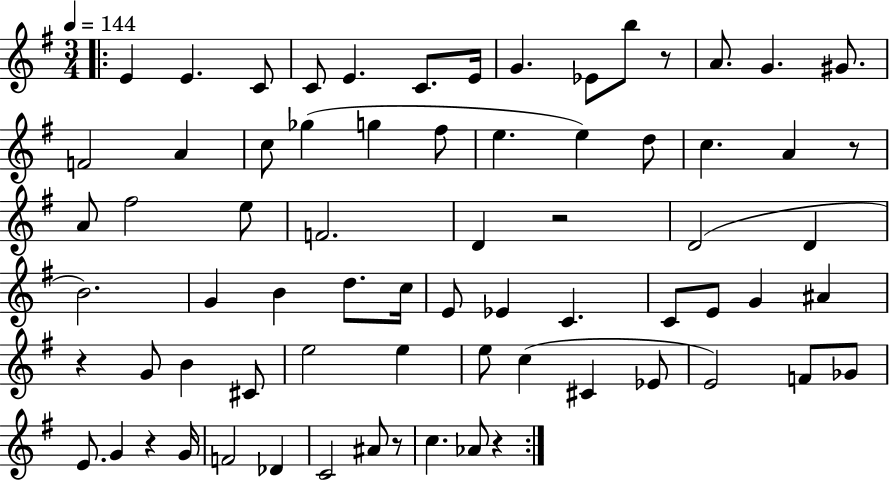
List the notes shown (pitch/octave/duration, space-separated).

E4/q E4/q. C4/e C4/e E4/q. C4/e. E4/s G4/q. Eb4/e B5/e R/e A4/e. G4/q. G#4/e. F4/h A4/q C5/e Gb5/q G5/q F#5/e E5/q. E5/q D5/e C5/q. A4/q R/e A4/e F#5/h E5/e F4/h. D4/q R/h D4/h D4/q B4/h. G4/q B4/q D5/e. C5/s E4/e Eb4/q C4/q. C4/e E4/e G4/q A#4/q R/q G4/e B4/q C#4/e E5/h E5/q E5/e C5/q C#4/q Eb4/e E4/h F4/e Gb4/e E4/e. G4/q R/q G4/s F4/h Db4/q C4/h A#4/e R/e C5/q. Ab4/e R/q